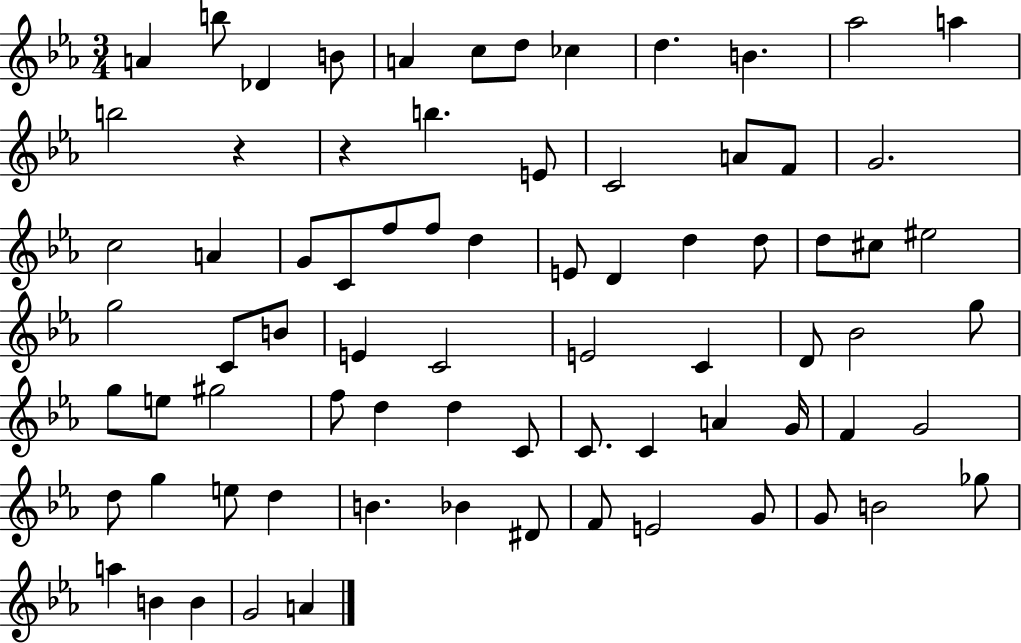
{
  \clef treble
  \numericTimeSignature
  \time 3/4
  \key ees \major
  a'4 b''8 des'4 b'8 | a'4 c''8 d''8 ces''4 | d''4. b'4. | aes''2 a''4 | \break b''2 r4 | r4 b''4. e'8 | c'2 a'8 f'8 | g'2. | \break c''2 a'4 | g'8 c'8 f''8 f''8 d''4 | e'8 d'4 d''4 d''8 | d''8 cis''8 eis''2 | \break g''2 c'8 b'8 | e'4 c'2 | e'2 c'4 | d'8 bes'2 g''8 | \break g''8 e''8 gis''2 | f''8 d''4 d''4 c'8 | c'8. c'4 a'4 g'16 | f'4 g'2 | \break d''8 g''4 e''8 d''4 | b'4. bes'4 dis'8 | f'8 e'2 g'8 | g'8 b'2 ges''8 | \break a''4 b'4 b'4 | g'2 a'4 | \bar "|."
}